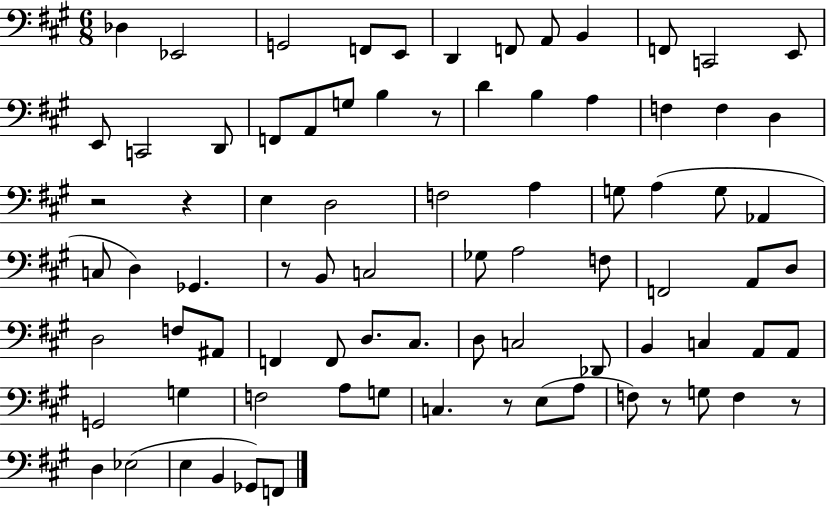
{
  \clef bass
  \numericTimeSignature
  \time 6/8
  \key a \major
  des4 ees,2 | g,2 f,8 e,8 | d,4 f,8 a,8 b,4 | f,8 c,2 e,8 | \break e,8 c,2 d,8 | f,8 a,8 g8 b4 r8 | d'4 b4 a4 | f4 f4 d4 | \break r2 r4 | e4 d2 | f2 a4 | g8 a4( g8 aes,4 | \break c8 d4) ges,4. | r8 b,8 c2 | ges8 a2 f8 | f,2 a,8 d8 | \break d2 f8 ais,8 | f,4 f,8 d8. cis8. | d8 c2 des,8 | b,4 c4 a,8 a,8 | \break g,2 g4 | f2 a8 g8 | c4. r8 e8( a8 | f8) r8 g8 f4 r8 | \break d4 ees2( | e4 b,4 ges,8) f,8 | \bar "|."
}